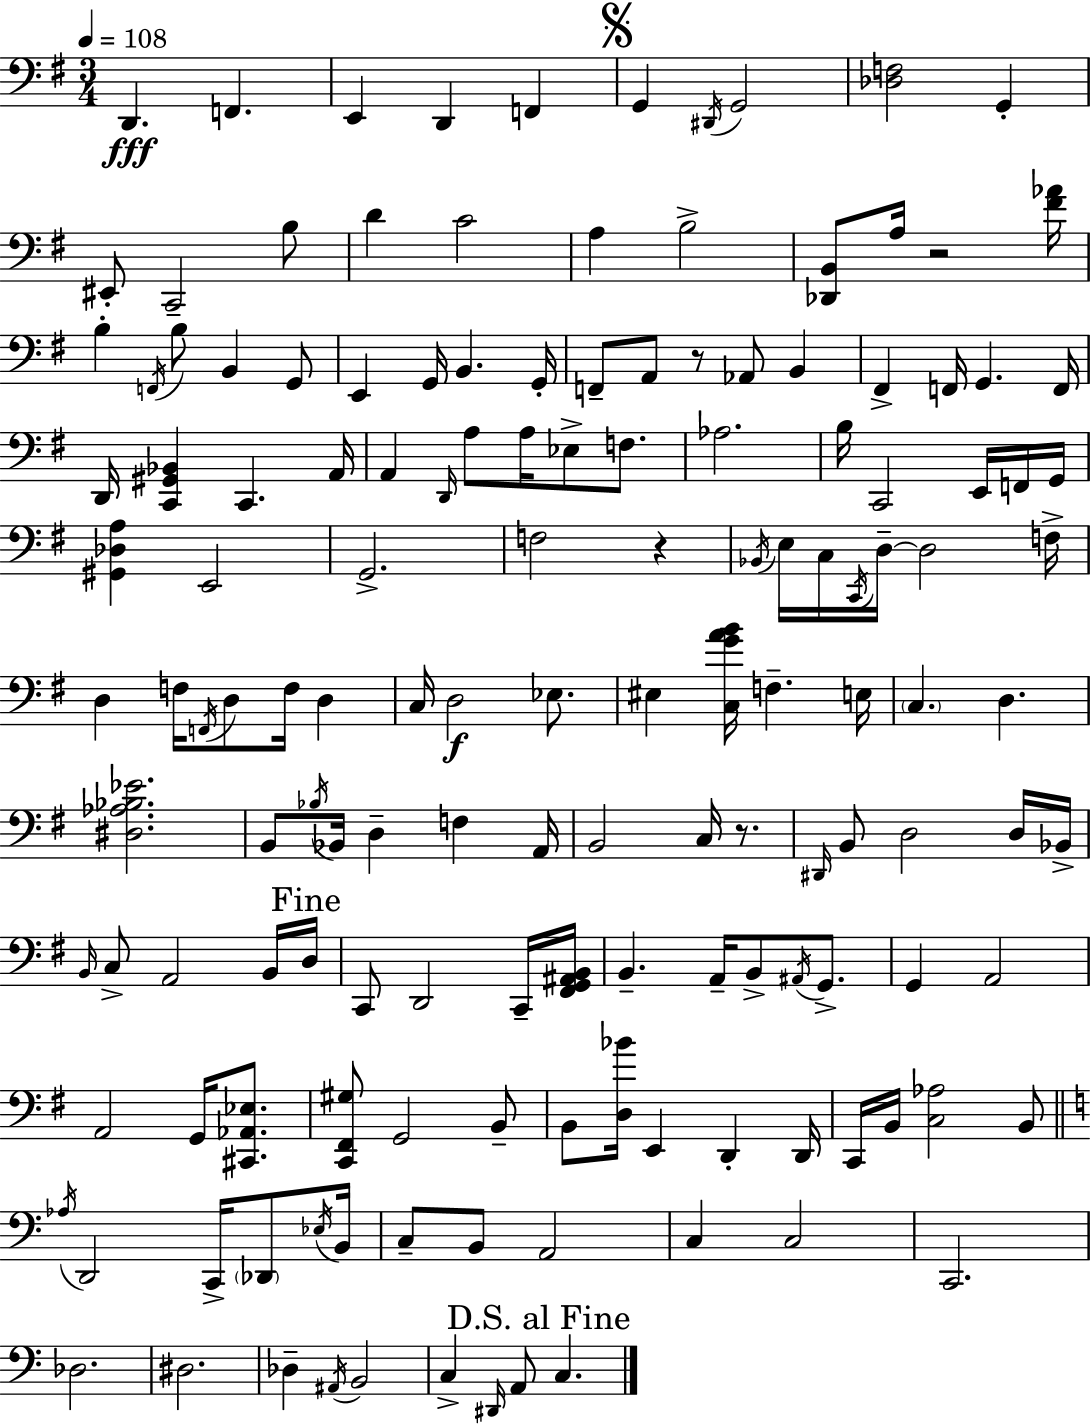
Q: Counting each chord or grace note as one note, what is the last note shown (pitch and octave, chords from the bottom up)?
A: C3